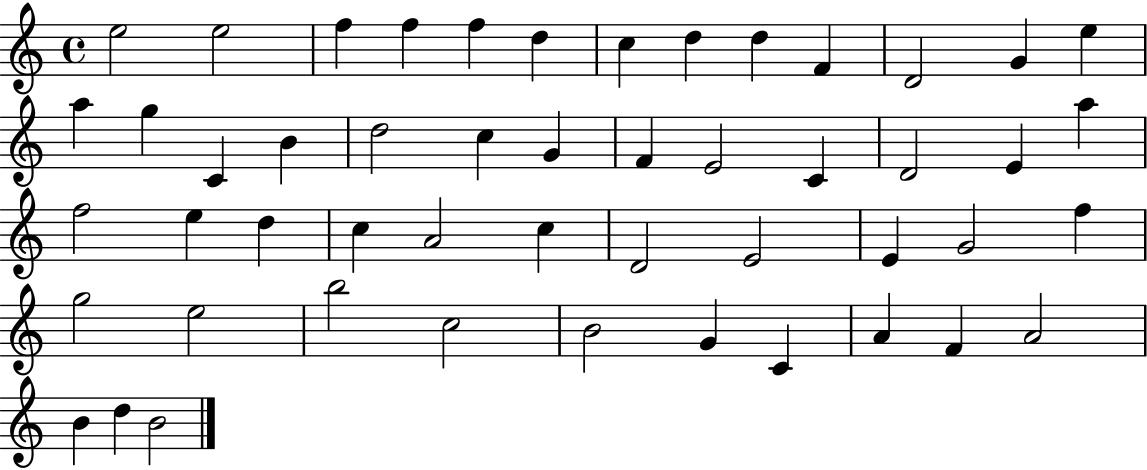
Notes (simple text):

E5/h E5/h F5/q F5/q F5/q D5/q C5/q D5/q D5/q F4/q D4/h G4/q E5/q A5/q G5/q C4/q B4/q D5/h C5/q G4/q F4/q E4/h C4/q D4/h E4/q A5/q F5/h E5/q D5/q C5/q A4/h C5/q D4/h E4/h E4/q G4/h F5/q G5/h E5/h B5/h C5/h B4/h G4/q C4/q A4/q F4/q A4/h B4/q D5/q B4/h